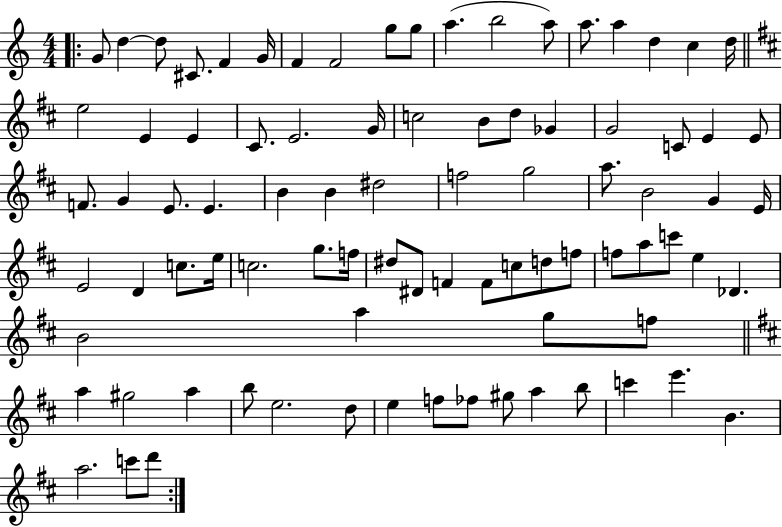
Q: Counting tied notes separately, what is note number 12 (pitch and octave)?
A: B5